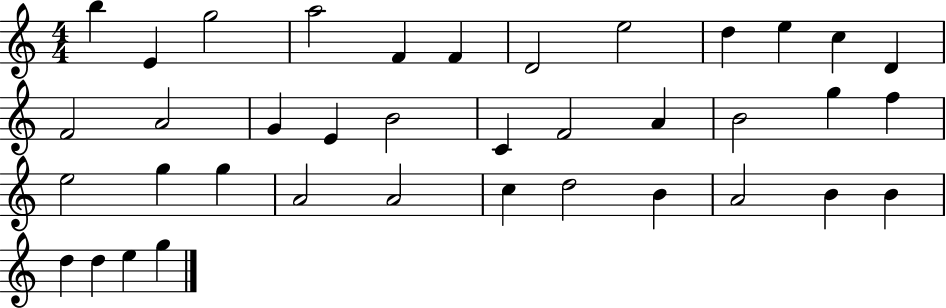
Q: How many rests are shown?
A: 0